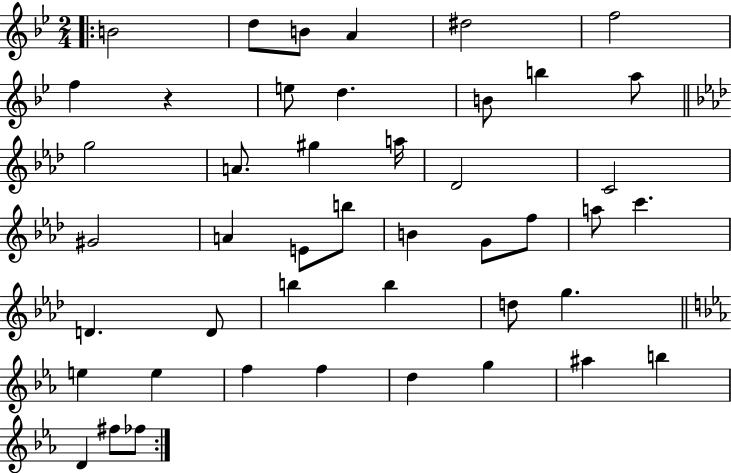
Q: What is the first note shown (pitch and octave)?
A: B4